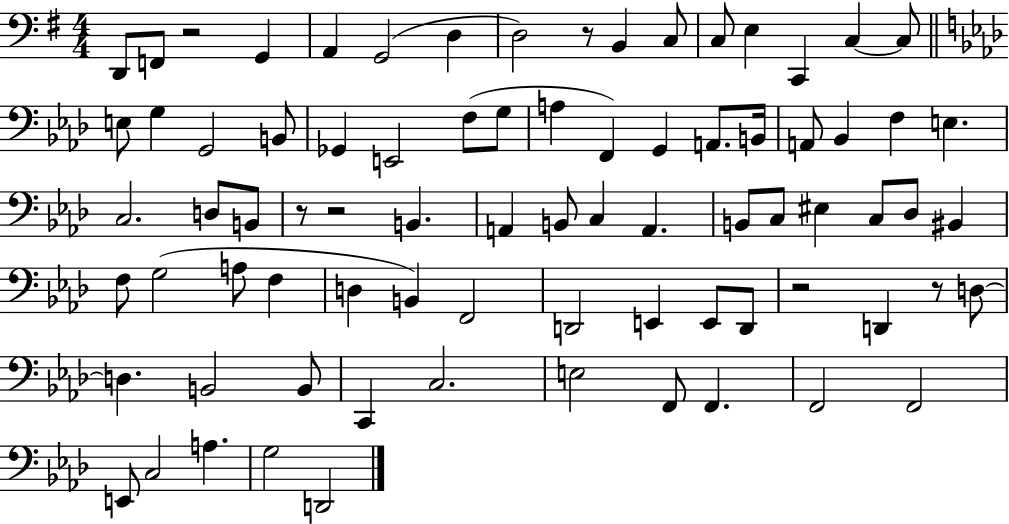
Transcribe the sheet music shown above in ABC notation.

X:1
T:
M:4/4
L:1/8
K:G clef=bass
D,, =F,, z4 G,,2 | A,,2 (G,,4 D,2 | D,4) z B,,2 C, | C, E,2 C,,2 C,2- C, ||
K:Ab clef=bass
=E, G,2 G,,4 =B,, | _G,,2 =E,,4 (F, =G, | =A,2 F,,2) G,,2 =A,,3/2 =B,,/2 | =A,, B,,2 F,2 =E,3 |
C,6 =D, =B,, | z z4 =B,,3 | =A,,2 =B,, C,2 =A,,3 | =B,, C, ^E,2 C, D, ^B,,2 |
F, (G,4 =A, F,2 | =D,2 =B,,2) F,,4 | =D,,4 =E,,2 =E,, =D,, | z4 =D,,2 z =D,- |
=D,3 =B,,4 =B,, | C,,2 C,6 | =E,4 F,, F,,3 | F,,4 F,,4 |
=E,, C,4 =A,3 | G,4 =D,,4 |]